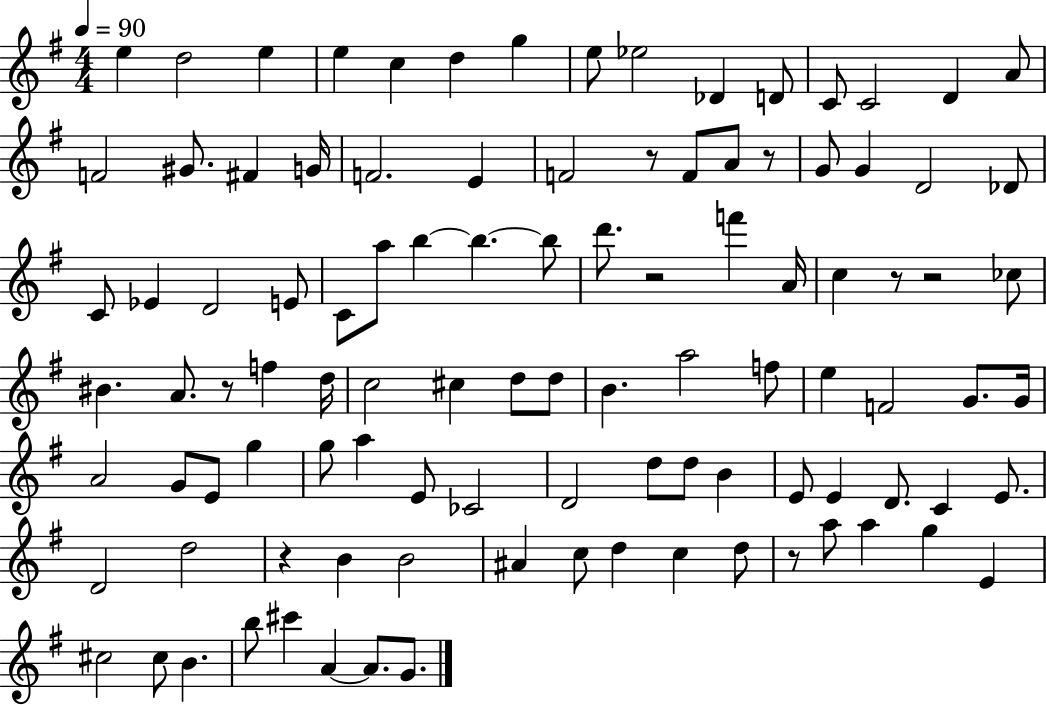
{
  \clef treble
  \numericTimeSignature
  \time 4/4
  \key g \major
  \tempo 4 = 90
  e''4 d''2 e''4 | e''4 c''4 d''4 g''4 | e''8 ees''2 des'4 d'8 | c'8 c'2 d'4 a'8 | \break f'2 gis'8. fis'4 g'16 | f'2. e'4 | f'2 r8 f'8 a'8 r8 | g'8 g'4 d'2 des'8 | \break c'8 ees'4 d'2 e'8 | c'8 a''8 b''4~ b''4.~ b''8 | d'''8. r2 f'''4 a'16 | c''4 r8 r2 ces''8 | \break bis'4. a'8. r8 f''4 d''16 | c''2 cis''4 d''8 d''8 | b'4. a''2 f''8 | e''4 f'2 g'8. g'16 | \break a'2 g'8 e'8 g''4 | g''8 a''4 e'8 ces'2 | d'2 d''8 d''8 b'4 | e'8 e'4 d'8. c'4 e'8. | \break d'2 d''2 | r4 b'4 b'2 | ais'4 c''8 d''4 c''4 d''8 | r8 a''8 a''4 g''4 e'4 | \break cis''2 cis''8 b'4. | b''8 cis'''4 a'4~ a'8. g'8. | \bar "|."
}